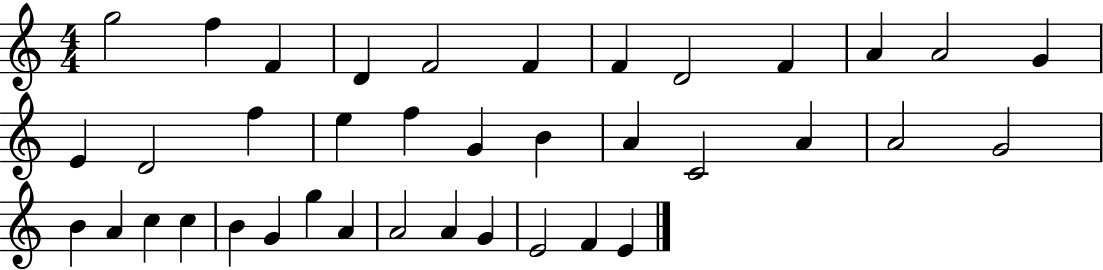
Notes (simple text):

G5/h F5/q F4/q D4/q F4/h F4/q F4/q D4/h F4/q A4/q A4/h G4/q E4/q D4/h F5/q E5/q F5/q G4/q B4/q A4/q C4/h A4/q A4/h G4/h B4/q A4/q C5/q C5/q B4/q G4/q G5/q A4/q A4/h A4/q G4/q E4/h F4/q E4/q